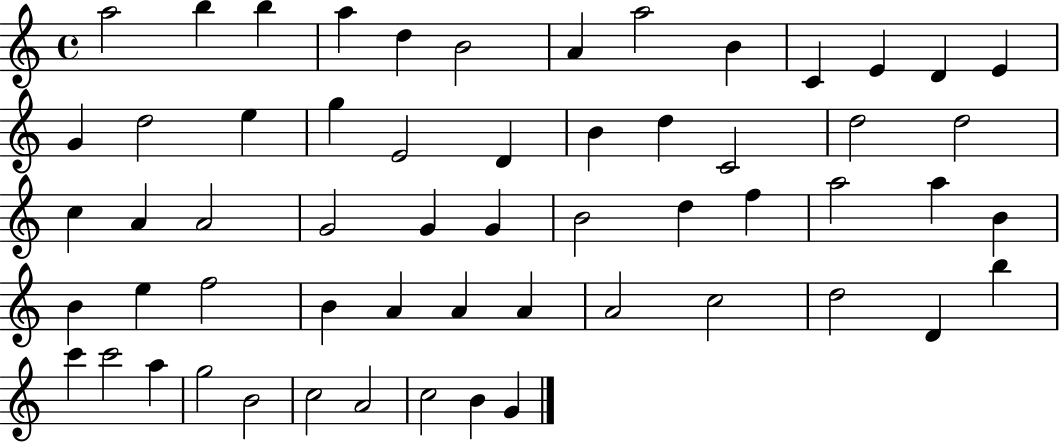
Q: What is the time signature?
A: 4/4